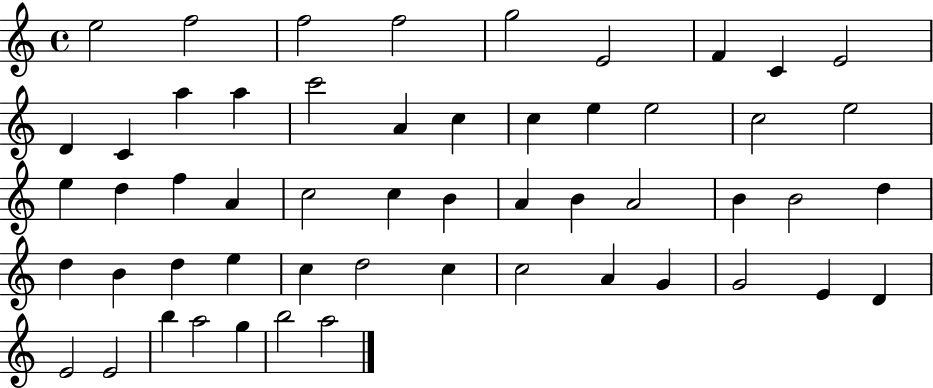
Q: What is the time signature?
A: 4/4